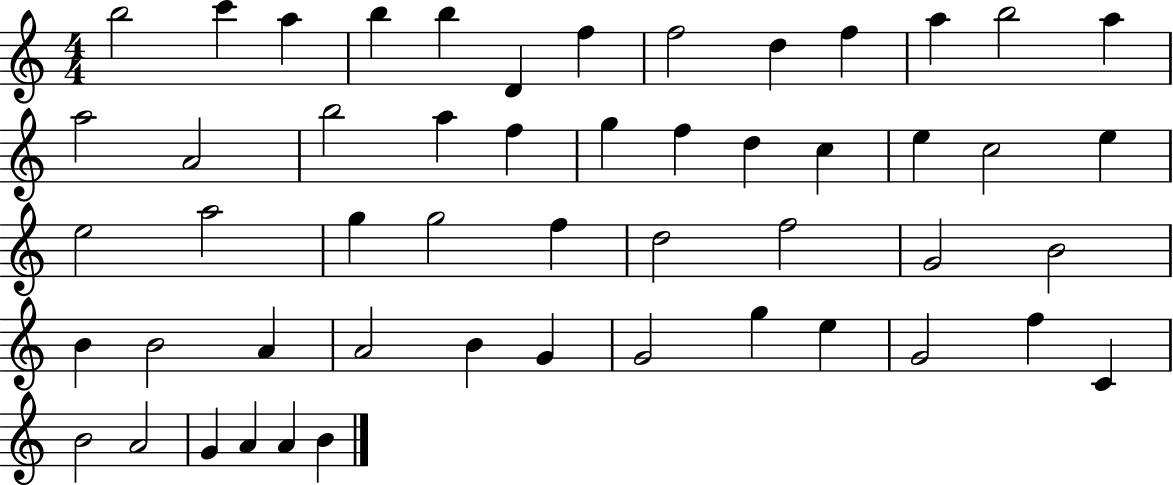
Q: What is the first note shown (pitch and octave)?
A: B5